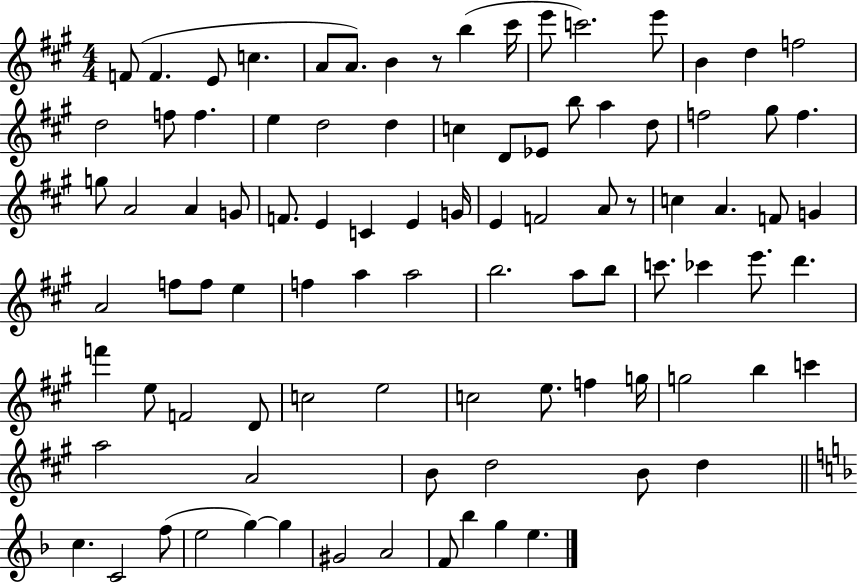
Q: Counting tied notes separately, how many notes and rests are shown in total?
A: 93